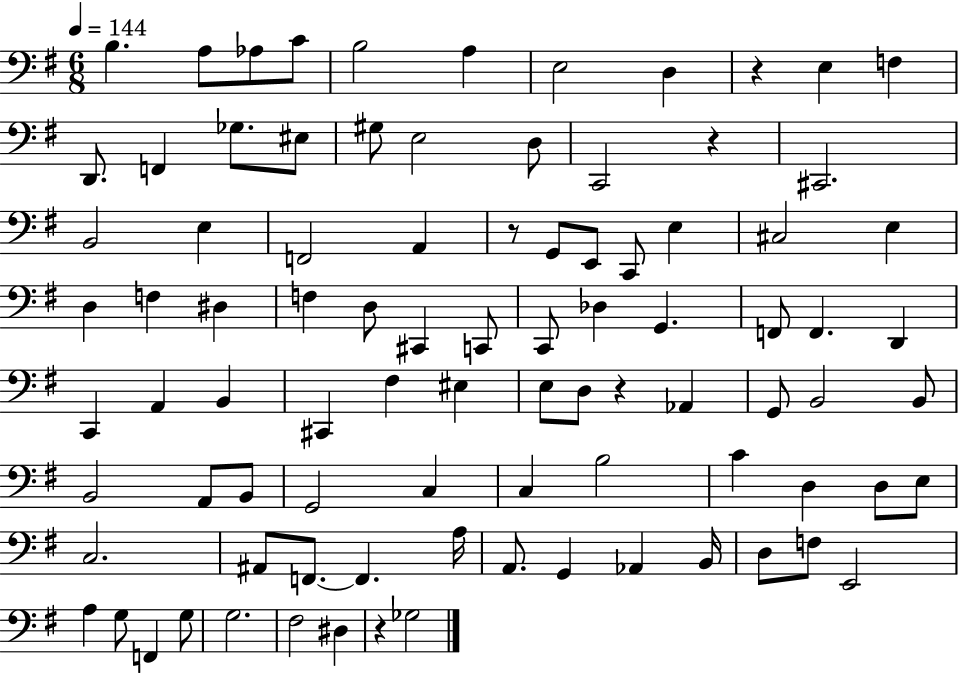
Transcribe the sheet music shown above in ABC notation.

X:1
T:
M:6/8
L:1/8
Q:1/4=144
K:G clef=bass
B,3 A, _A, C | B,4 A,2 | E,4 D,2 | z2 E,2 =F,2 |
D,,3/2 =F,,2 _G,3/2 ^E, | ^G, E,4 D, | C,,4 z2 | ^C,,6 |
B,,4 E,2 | =F,,4 A,,2 | z G,, E,, C,, E,2 | ^C,4 E,2 |
D,2 =F,2 ^D,2 | =F,2 D, ^C,,2 =C,, | C,, _D,2 G,,3 | =F,, =F,,3 D,,2 |
C,,2 A,,2 B,,2 | ^C,,2 F,2 ^E,2 | E, D, z2 _A,,2 | G,, B,,4 B,, |
B,,4 A,, B,, | G,,4 C,2 | C,2 B,4 | C2 D,2 D, E, |
C,6 | ^A,, =F,,3/2- =F,,3 =A,/2 | A,,3/2 G,,2 _A,,2 B,,/2 | D, =F, E,,4 |
A,2 G, =F,,2 G, | G,6 | F,4 ^D,2 | z2 _G,4 |]